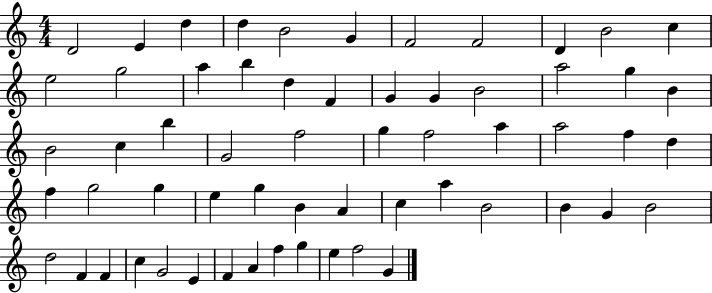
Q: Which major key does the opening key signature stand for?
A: C major